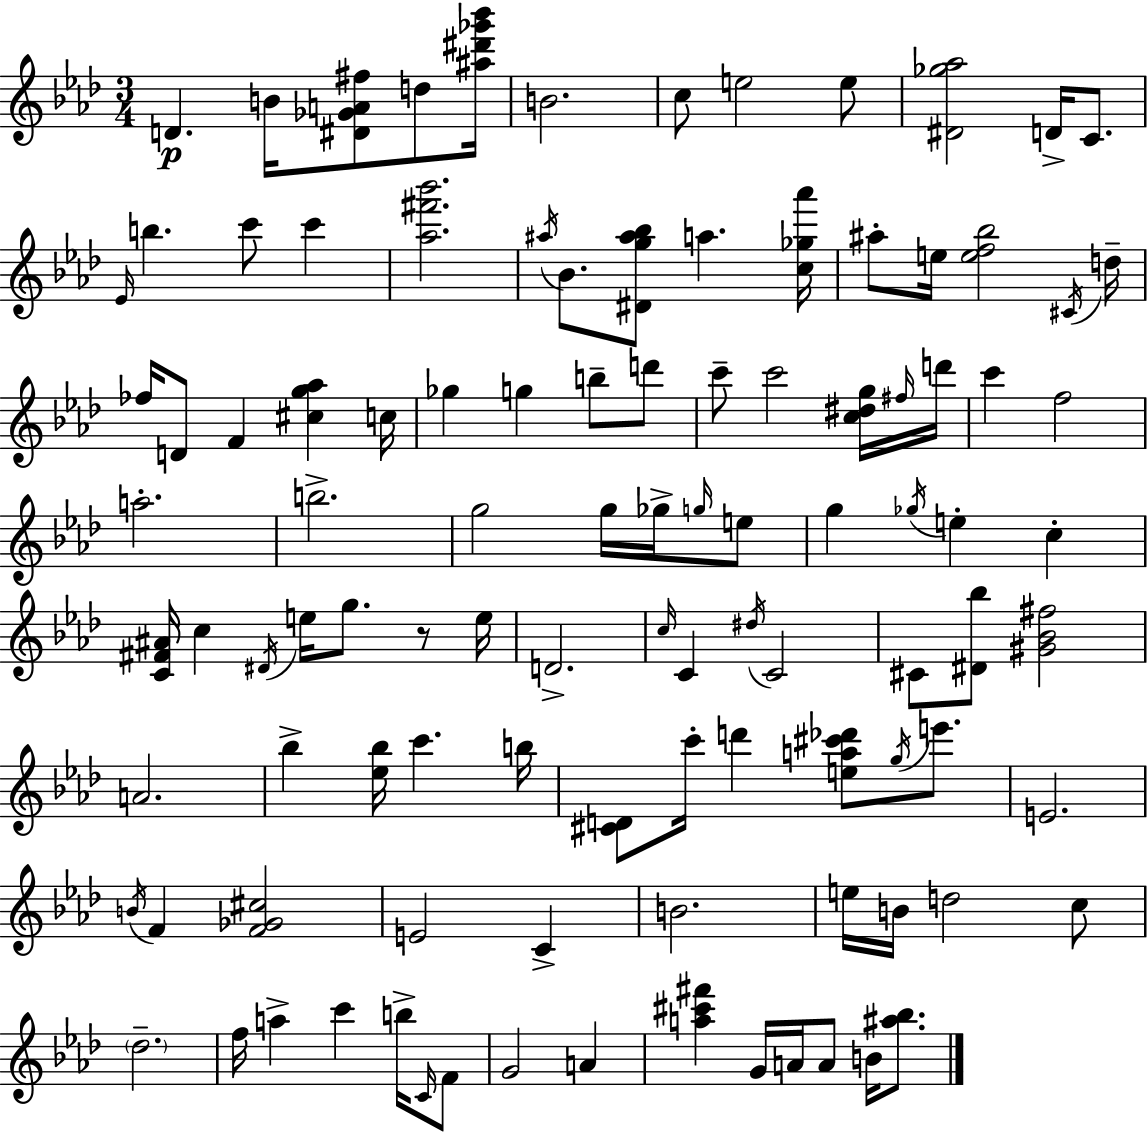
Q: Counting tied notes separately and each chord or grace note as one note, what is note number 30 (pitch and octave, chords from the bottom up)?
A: F4